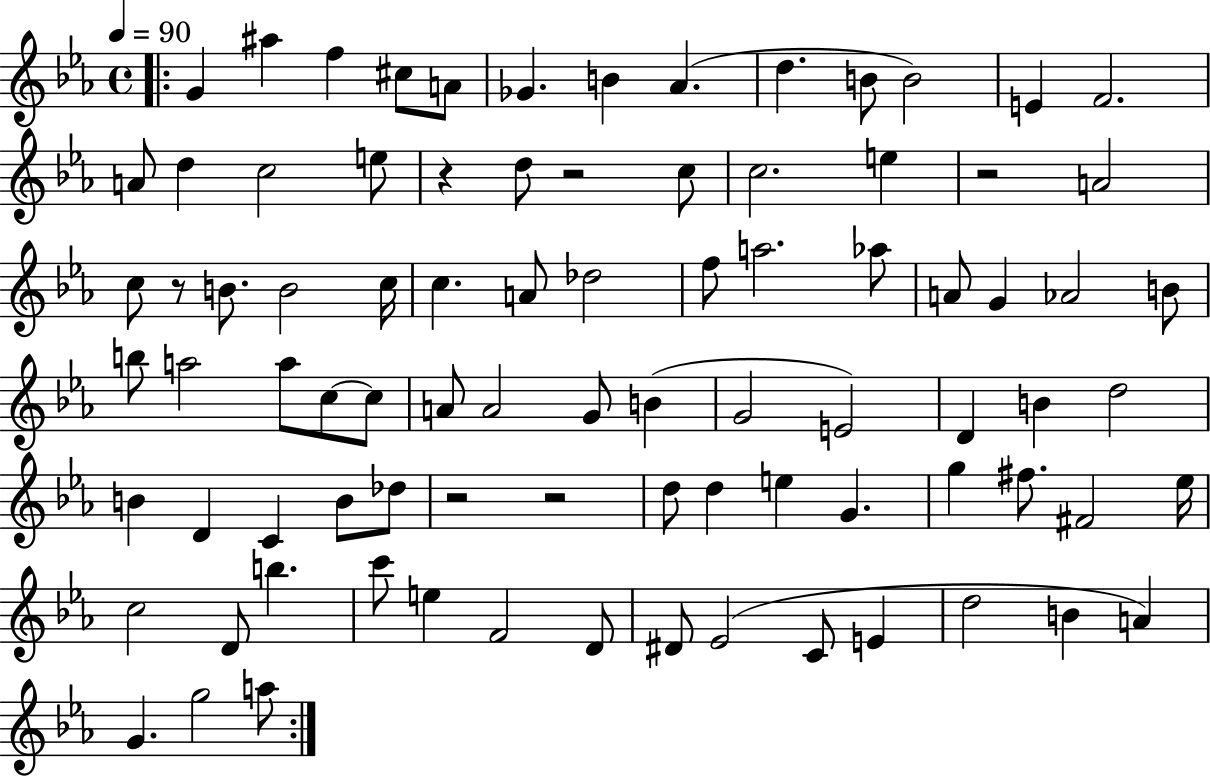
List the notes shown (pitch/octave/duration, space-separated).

G4/q A#5/q F5/q C#5/e A4/e Gb4/q. B4/q Ab4/q. D5/q. B4/e B4/h E4/q F4/h. A4/e D5/q C5/h E5/e R/q D5/e R/h C5/e C5/h. E5/q R/h A4/h C5/e R/e B4/e. B4/h C5/s C5/q. A4/e Db5/h F5/e A5/h. Ab5/e A4/e G4/q Ab4/h B4/e B5/e A5/h A5/e C5/e C5/e A4/e A4/h G4/e B4/q G4/h E4/h D4/q B4/q D5/h B4/q D4/q C4/q B4/e Db5/e R/h R/h D5/e D5/q E5/q G4/q. G5/q F#5/e. F#4/h Eb5/s C5/h D4/e B5/q. C6/e E5/q F4/h D4/e D#4/e Eb4/h C4/e E4/q D5/h B4/q A4/q G4/q. G5/h A5/e